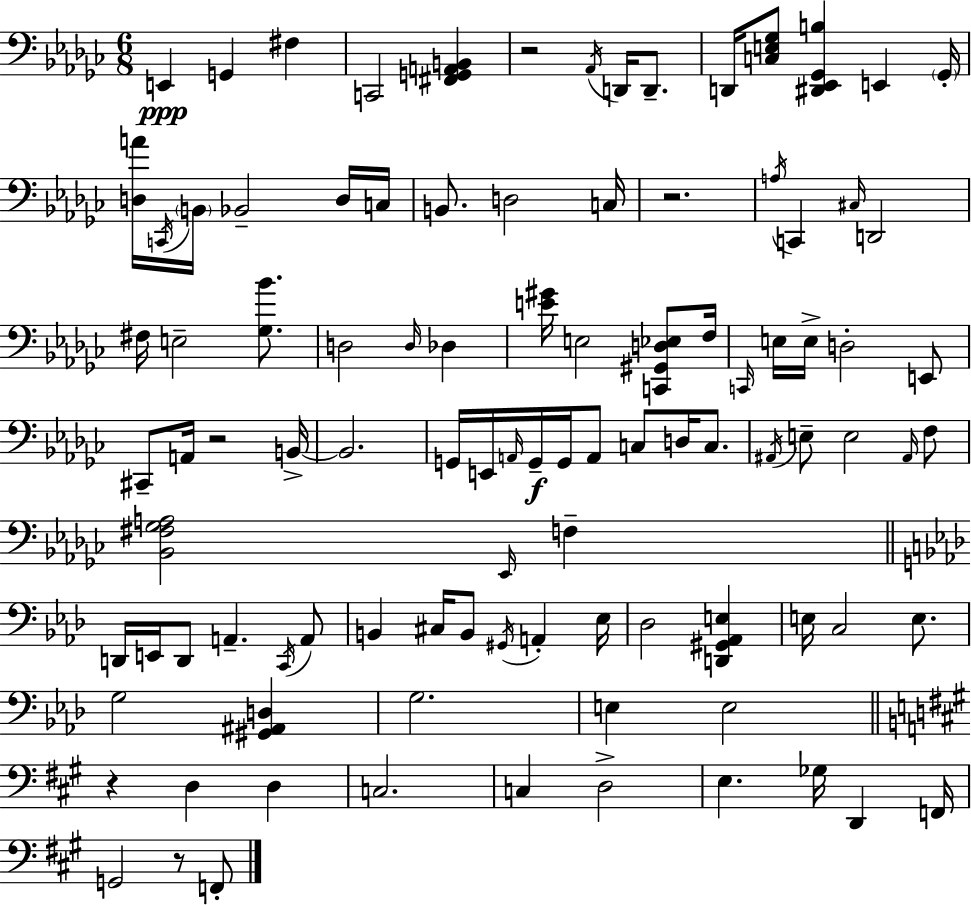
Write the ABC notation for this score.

X:1
T:
M:6/8
L:1/8
K:Ebm clef=bass
!ppp!=E,,2 =G,,2 ^F,2 | =C,,4 [^F,,=G,,=A,,=B,,]2 | z4 {/A,,/2} =D,,/2 !tenuto!=D,,3/2 | =D,,/2 [=C,=E,G,] [^D,,_E,,G,,=B,]2 =E,,2 .G,,/2 |
[=D,=A]/2 {/=C,,/2} =B,,/2 !tenuto!_B,,4 =D,/2 =C,/2 | =B,,3/2 =D,4 =C,/2 | z6 | {/=A,/2} =C,,2 {^C,/2} =D,,4 |
^F,/2 !tenuto!=E,4 [G,B]3/2 | =D,4 {=D,/2} _D,2 | [=E^G]/2 =E,4 [=C,,^G,,=D,_E,] F,/2 | {=C,,/2} =E,/2 !accent!=E,/2 .=D,4 =E,, |
!tenuto!^C,, =A,,/2 z4 !accent!=B,,/2- | =B,,6 | =G,,/2 =E,,/2 {=A,,/2} !f!!tenuto!=G,,/2 =G,,/2 =A,, =C, =D,/2 =C,3/2 | {/^A,,/2} !tenuto!=E, =E,4 {^A,,/2} F, |
[B,,^F,G,=A,]4 {E,,/2} !tenuto!=F,2 ||
K:Ab clef=bass
=D,,/2 =E,,/2 =D,, !tenuto!=A,,3 {/C,,/2} =A,, | =B,,2 ^C,/2 =B,, {/^G,,/2} .=A,,2 E,/2 | D,4 [=D,,^G,,A,,=E,]2 | =E,/2 C,4 =E,3/2 |
G,4 [^G,,^A,,=D,]2 | G,6 | =E,2 =E,4 ||
K:A clef=bass
z2 D,2 D,2 | =C,6 | =C,2 !accent!D,4 | E,3 _G,/2 D,,2 =F,,/2 |
=G,,4 z .=F,, |]